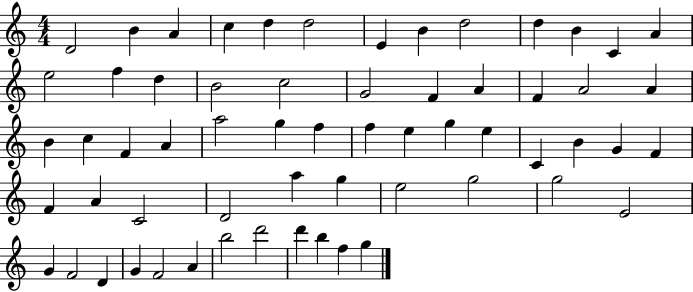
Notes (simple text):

D4/h B4/q A4/q C5/q D5/q D5/h E4/q B4/q D5/h D5/q B4/q C4/q A4/q E5/h F5/q D5/q B4/h C5/h G4/h F4/q A4/q F4/q A4/h A4/q B4/q C5/q F4/q A4/q A5/h G5/q F5/q F5/q E5/q G5/q E5/q C4/q B4/q G4/q F4/q F4/q A4/q C4/h D4/h A5/q G5/q E5/h G5/h G5/h E4/h G4/q F4/h D4/q G4/q F4/h A4/q B5/h D6/h D6/q B5/q F5/q G5/q